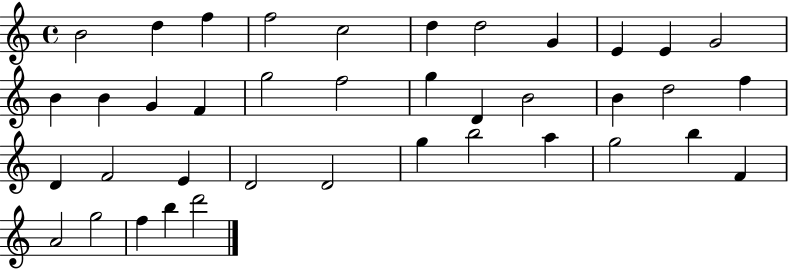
{
  \clef treble
  \time 4/4
  \defaultTimeSignature
  \key c \major
  b'2 d''4 f''4 | f''2 c''2 | d''4 d''2 g'4 | e'4 e'4 g'2 | \break b'4 b'4 g'4 f'4 | g''2 f''2 | g''4 d'4 b'2 | b'4 d''2 f''4 | \break d'4 f'2 e'4 | d'2 d'2 | g''4 b''2 a''4 | g''2 b''4 f'4 | \break a'2 g''2 | f''4 b''4 d'''2 | \bar "|."
}